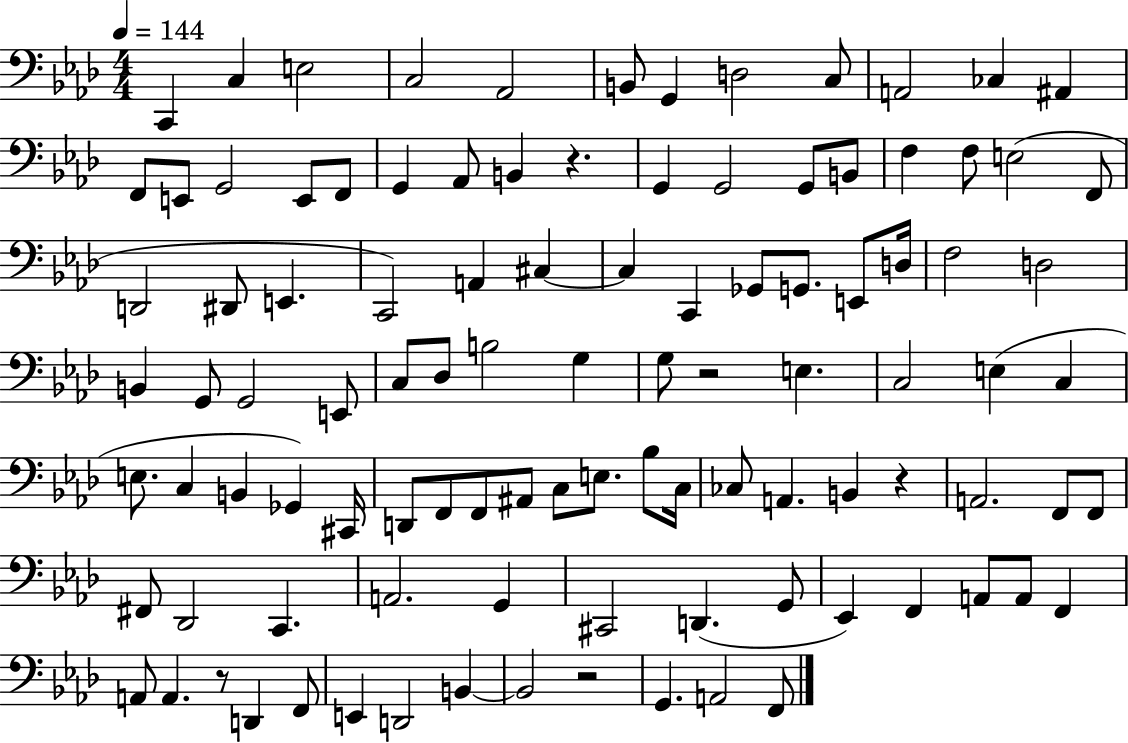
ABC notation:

X:1
T:
M:4/4
L:1/8
Q:1/4=144
K:Ab clef=bass
C,,2 C,2 =E,4 | C,4 A,,4 | =B,, G,,2 =D,4 C, | =A,,4 _C,2 ^A,,2 |
F,, =E,, G,,4 =E,, F,, | G,,2 A,, =B,,2 z3 | G,,2 G,,4 G,, =B,, | F,2 F, (=E,4 F,, |
=D,,4 ^D,, =E,,3 | C,,4) =A,,2 ^C,2- | ^C,2 =C,,2 _G,, =G,,3/2 =E,, =D,/2 | F,4 =D,4 |
=B,,2 G,, G,,4 =E,, | C, D, =B,4 G,2 | G, z4 =E,3 | C,4 (=E,2 C,2 |
=E,3/2 C,2 =B,,2 _G,,2) ^C,,/2 | =D,, F,, F,, ^A,, C, =E,3/2 B, C,/2 | _C, =A,,3 =B,,2 z2 | =A,,6 F,, F,, |
^F,, D,,4 C,,3 | =A,,6 G,,2 | ^C,,4 (=D,,3 G,, | E,,2) F,,2 =A,, =A,, F,,2 |
=A,, =A,,3 z =D,,2 F,, | =E,,2 =D,,4 =B,,2- | =B,,4 z4 | G,,3 =A,,4 F,, |]